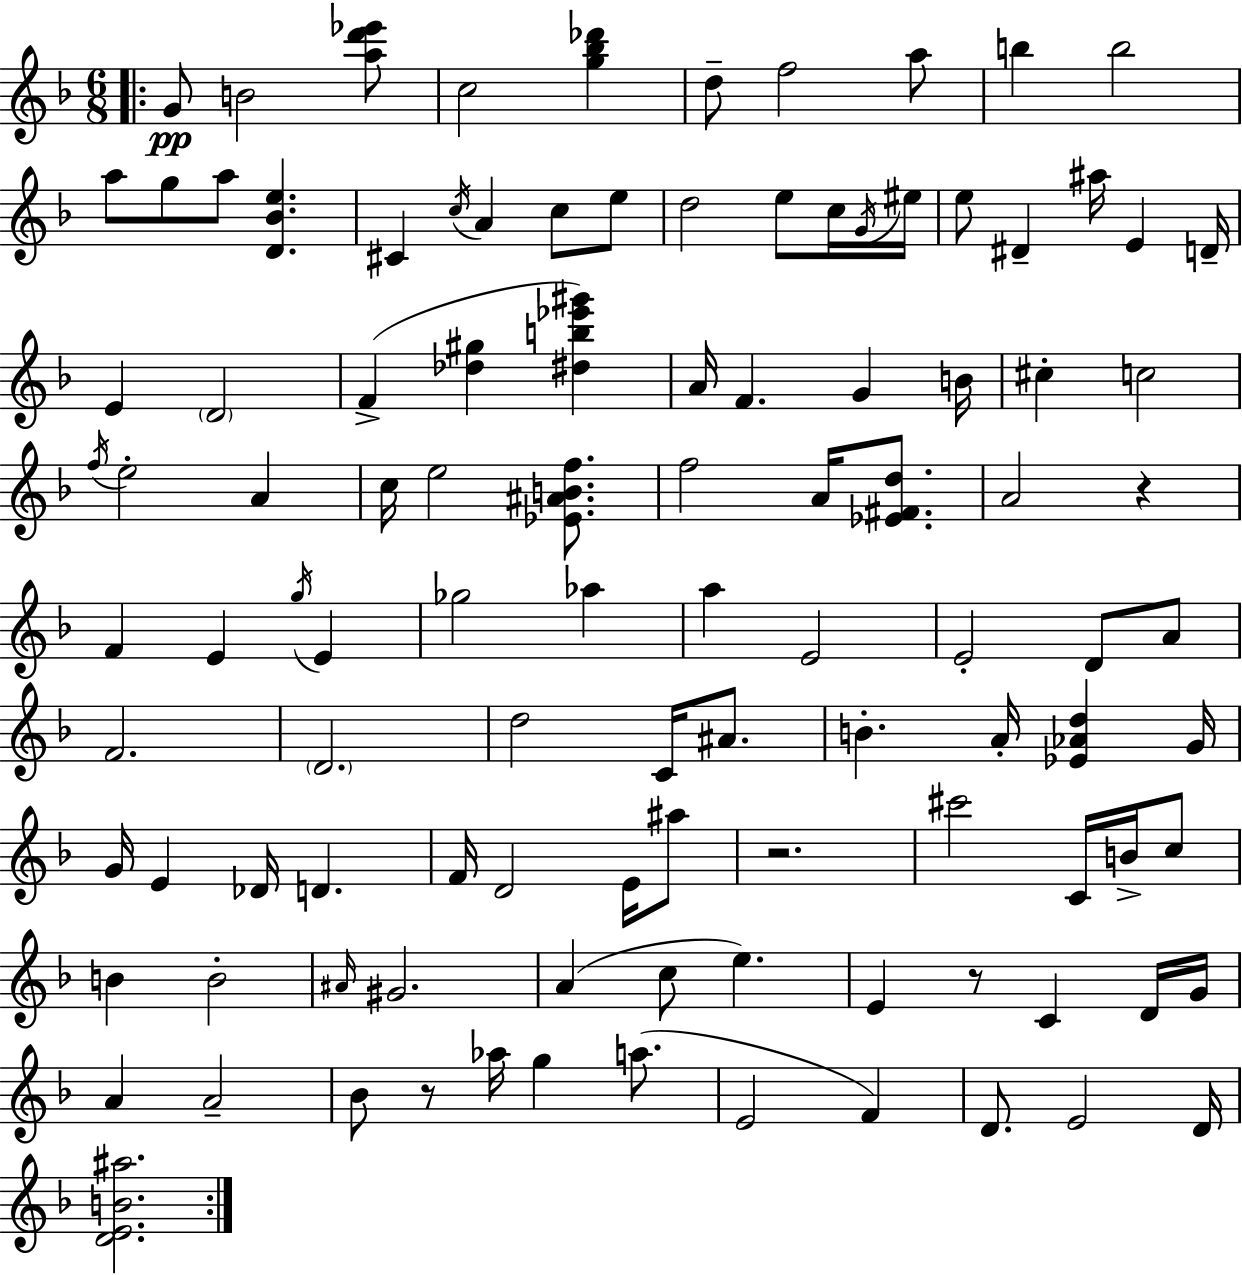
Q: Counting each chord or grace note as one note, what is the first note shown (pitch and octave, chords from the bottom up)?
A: G4